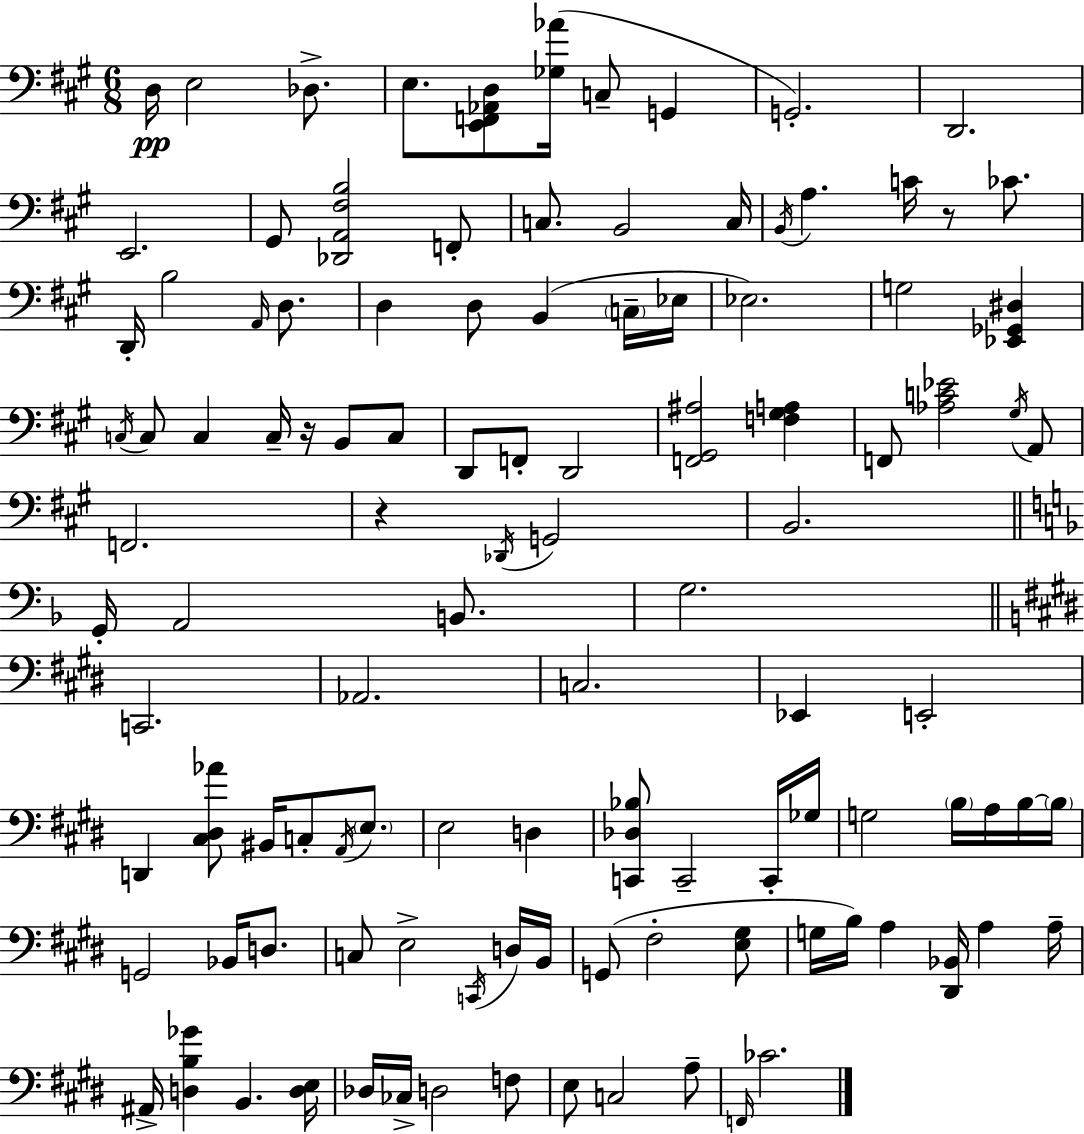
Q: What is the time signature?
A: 6/8